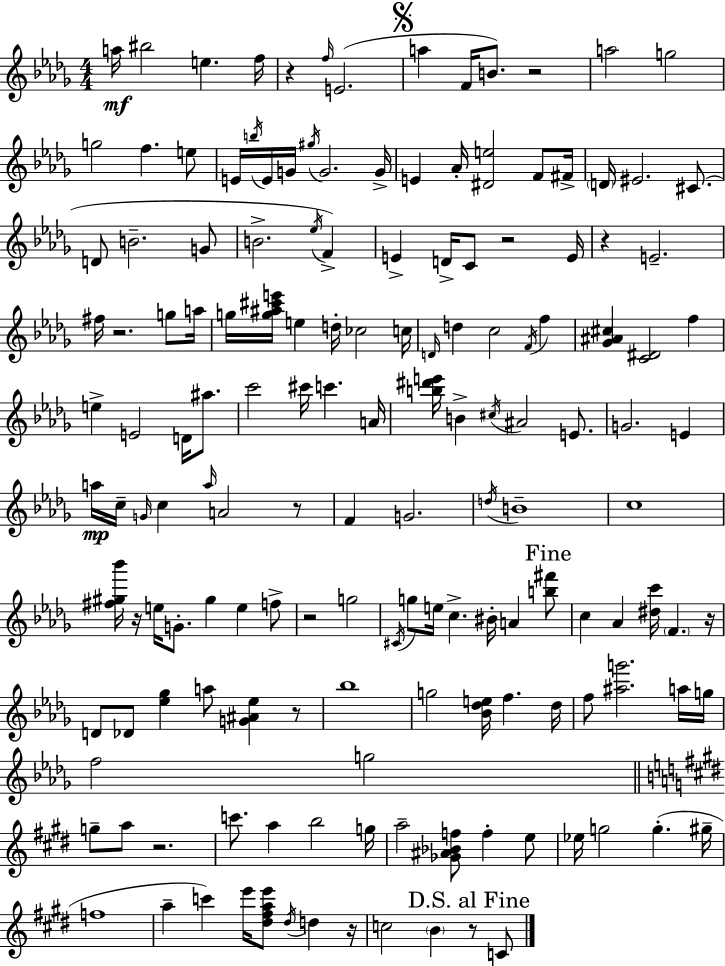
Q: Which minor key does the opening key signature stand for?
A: Bb minor